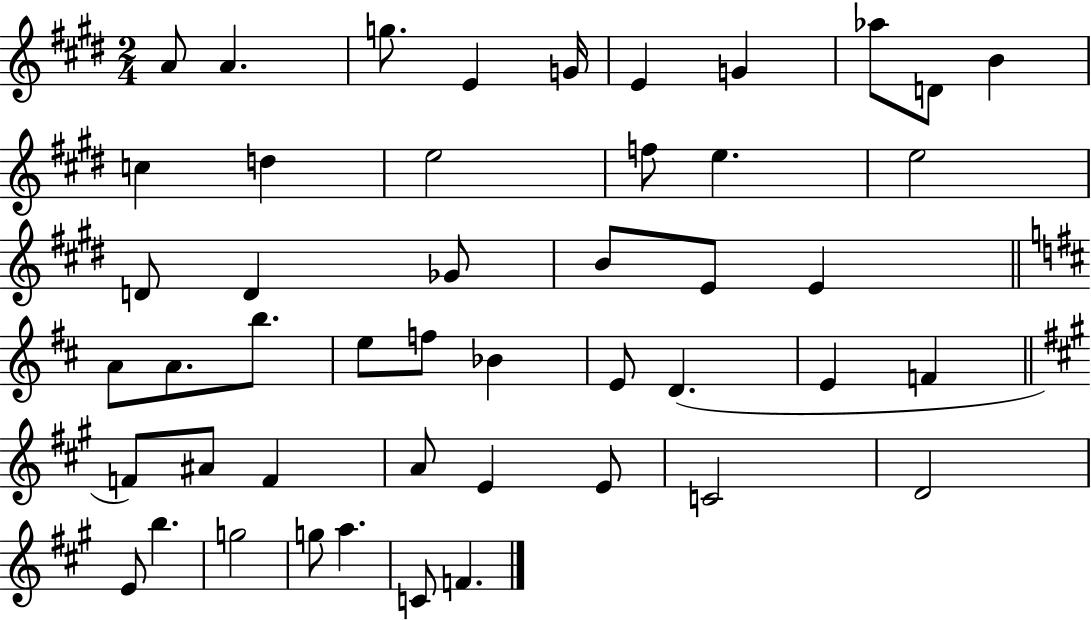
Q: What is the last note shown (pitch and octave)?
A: F4